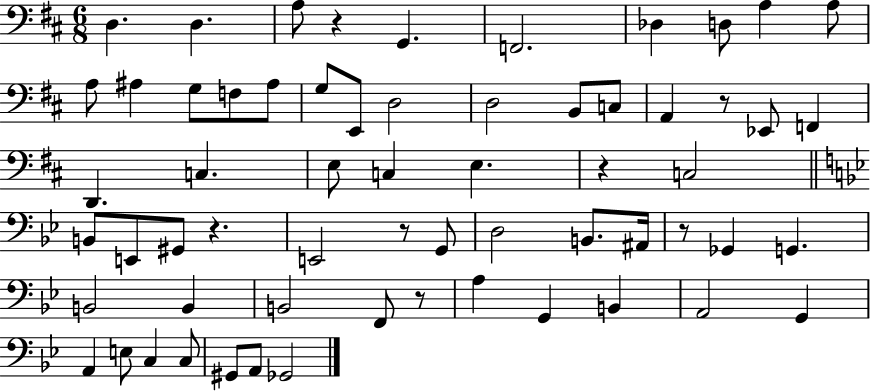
X:1
T:
M:6/8
L:1/8
K:D clef=bass
D,3 D,3 | A, z2 G,,3 | =F,,6 | _D,2 =D, A,2 A, |
A, ^A,2 G, =F, ^A, | G, E,, D,4 | D,4 B,, =C, | A,,2 z _E,, =F,,2 |
D,,3 =C,3 | E, =C,2 E,3 | z2 =C,4 ||
K:Bb clef=bass
=B,, =E,, ^G,, z3 | =E,,4 z G,, | D,4 =B,,3/2 ^A,,/2 | z _G,,2 =G,,3 |
=B,,4 =B,,2 | =B,,4 F,, z | A,2 G,,2 =B,,2 | A,,4 G,,2 |
A,,2 =E, C,2 C, | ^G,, A,, _G,,4 |]